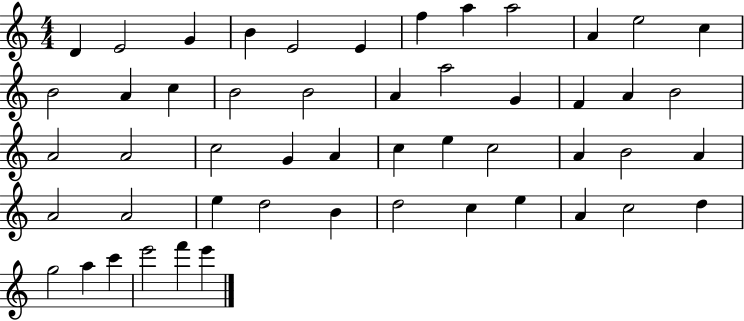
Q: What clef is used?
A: treble